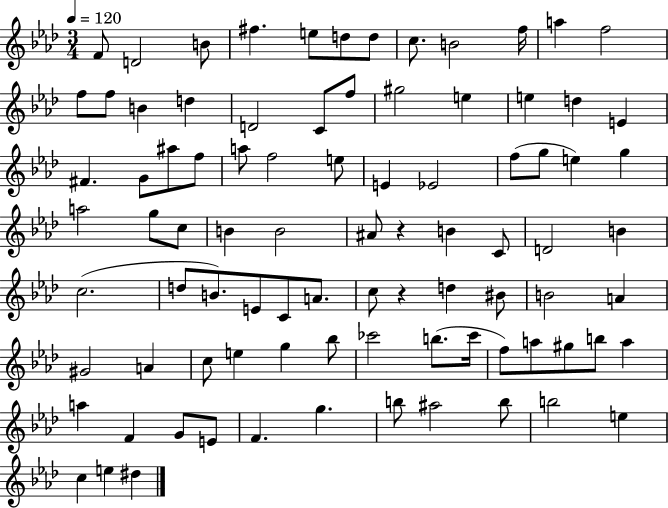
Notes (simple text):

F4/e D4/h B4/e F#5/q. E5/e D5/e D5/e C5/e. B4/h F5/s A5/q F5/h F5/e F5/e B4/q D5/q D4/h C4/e F5/e G#5/h E5/q E5/q D5/q E4/q F#4/q. G4/e A#5/e F5/e A5/e F5/h E5/e E4/q Eb4/h F5/e G5/e E5/q G5/q A5/h G5/e C5/e B4/q B4/h A#4/e R/q B4/q C4/e D4/h B4/q C5/h. D5/e B4/e. E4/e C4/e A4/e. C5/e R/q D5/q B#4/e B4/h A4/q G#4/h A4/q C5/e E5/q G5/q Bb5/e Cb6/h B5/e. Cb6/s F5/e A5/e G#5/e B5/e A5/q A5/q F4/q G4/e E4/e F4/q. G5/q. B5/e A#5/h B5/e B5/h E5/q C5/q E5/q D#5/q